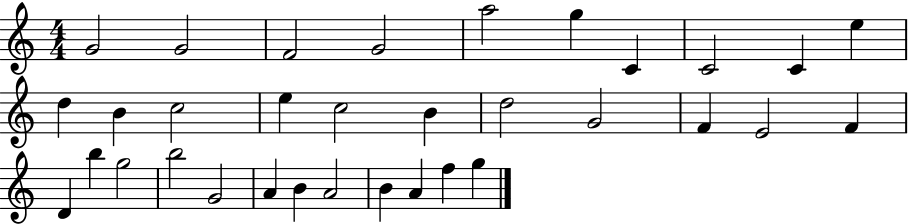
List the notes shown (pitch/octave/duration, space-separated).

G4/h G4/h F4/h G4/h A5/h G5/q C4/q C4/h C4/q E5/q D5/q B4/q C5/h E5/q C5/h B4/q D5/h G4/h F4/q E4/h F4/q D4/q B5/q G5/h B5/h G4/h A4/q B4/q A4/h B4/q A4/q F5/q G5/q